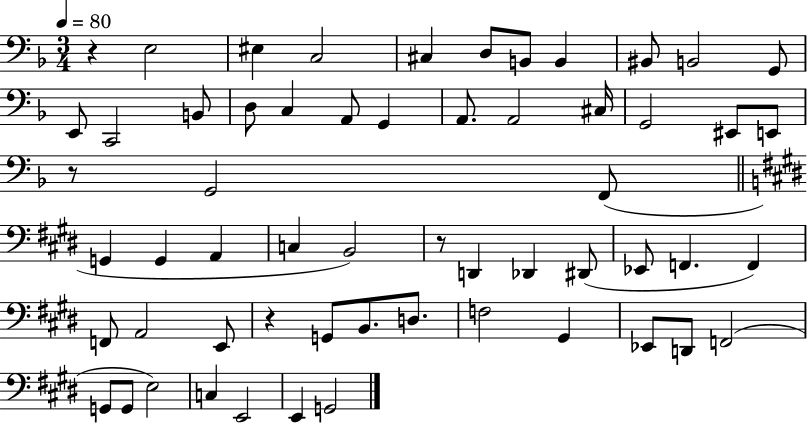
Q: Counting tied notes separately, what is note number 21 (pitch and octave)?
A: G2